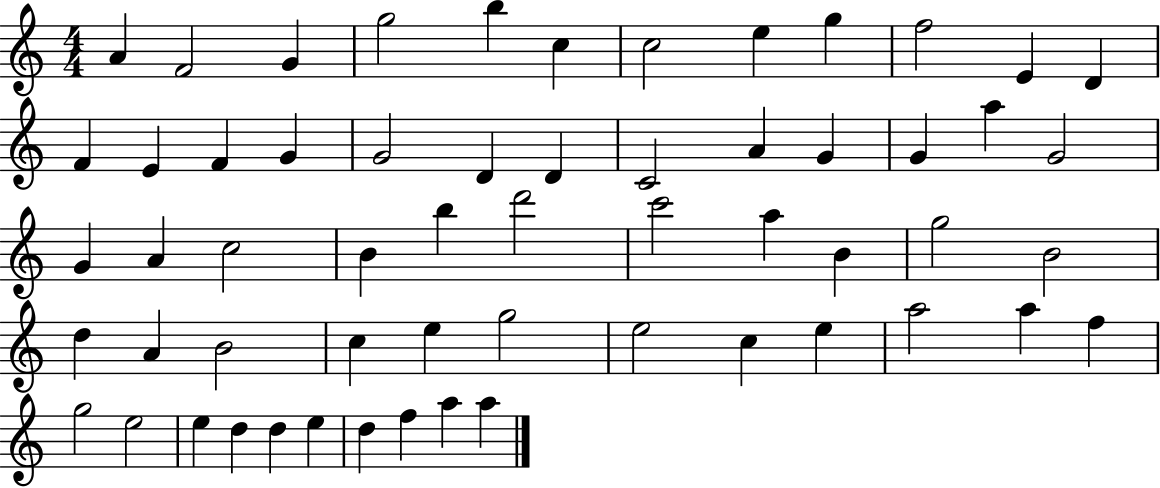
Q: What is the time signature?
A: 4/4